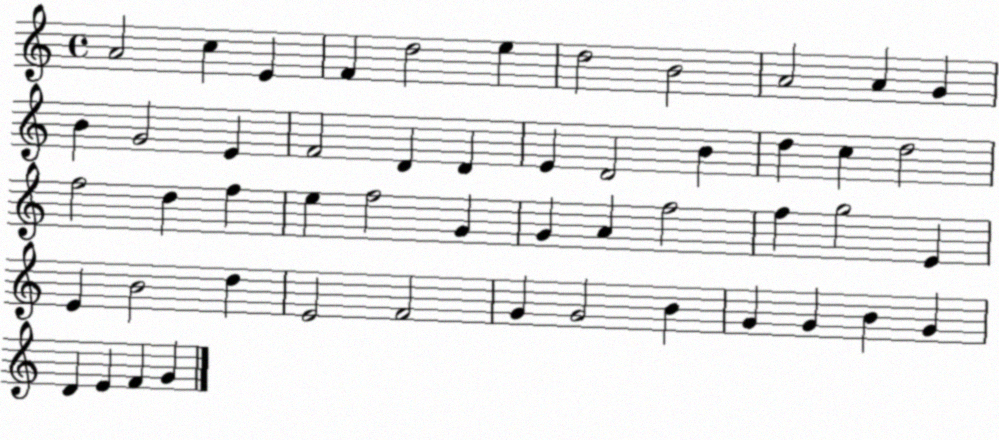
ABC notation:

X:1
T:
M:C
L:1/8
K:C
A4 c2 E2 | F2 d4 e2 | d4 B4 | A4 A2 G2 |
B2 G4 E2 | F4 D2 D2 | E2 D4 B2 | d2 c2 d4 |
f4 d2 f2 | e2 f4 G2 | G2 A2 f4 | f2 g4 E2 |
E2 B4 d2 | E4 F4 | G2 G4 B2 | G2 G2 B2 G2 |
D2 E2 F2 G2 |]